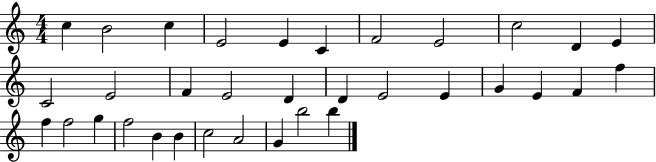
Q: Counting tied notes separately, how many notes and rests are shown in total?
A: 34